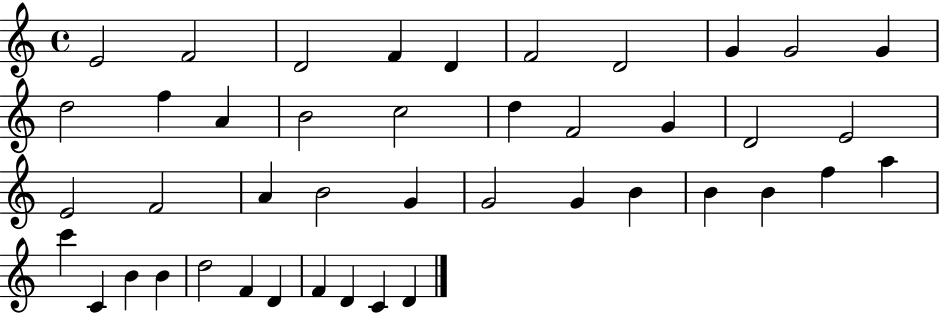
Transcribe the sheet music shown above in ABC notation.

X:1
T:
M:C
L:1/8
K:C
E4 F4 | D4 F2 D2 | F4 D4 | G2 G4 G2 |
d4 f2 A2 | B4 c4 | d2 F4 G2 | D4 E4 |
E4 F4 | A2 B4 G2 | G4 G2 B2 | B2 B2 f2 a2 |
c'2 C2 B2 B2 | d4 F2 D2 | F2 D2 C2 D2 |]